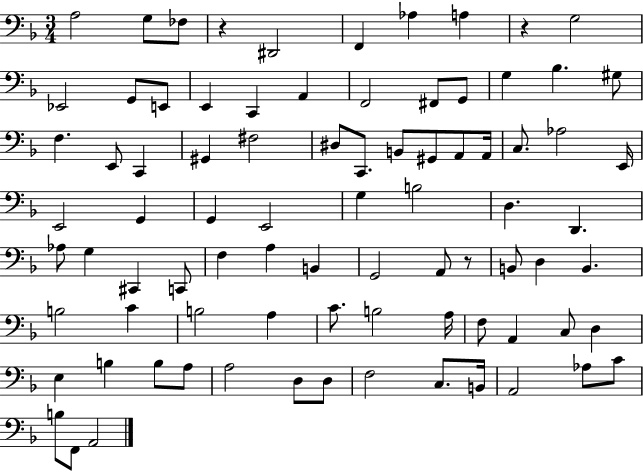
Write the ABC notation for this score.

X:1
T:
M:3/4
L:1/8
K:F clef=bass
A,4 G, _F, | z2 ^D,,4 | F,,2 _A,2 =A,2 | z2 G,4 |
_E,,4 G,, =E,, | E,,2 C,,2 A,,2 | F,,4 ^F,, G,, | G,2 B,3 ^G, |
F,3 E,, C,,2 | ^G,,2 ^F,4 | ^D, C,,3/2 =B,, ^G,, A,, A,,/2 | C,3/2 _A,4 E,,/2 |
E,,4 G,,2 | G,,2 E,,4 | G,2 =B,4 | D,3 D,,3 |
_A, G,2 ^C,,2 =C,, | F,2 A,2 =B,,2 | G,,4 A,, z | =B,, D,2 =B,,3 |
=B,4 C2 | =B,4 A,2 | C3/2 =B,4 A,/2 | F, A,,2 C, D,2 |
E,2 =B,2 =B, A, | A,4 D, D, | F,4 C,3/2 =B,,/2 | A,,4 _A, C |
=B, F,, A,,4 |]